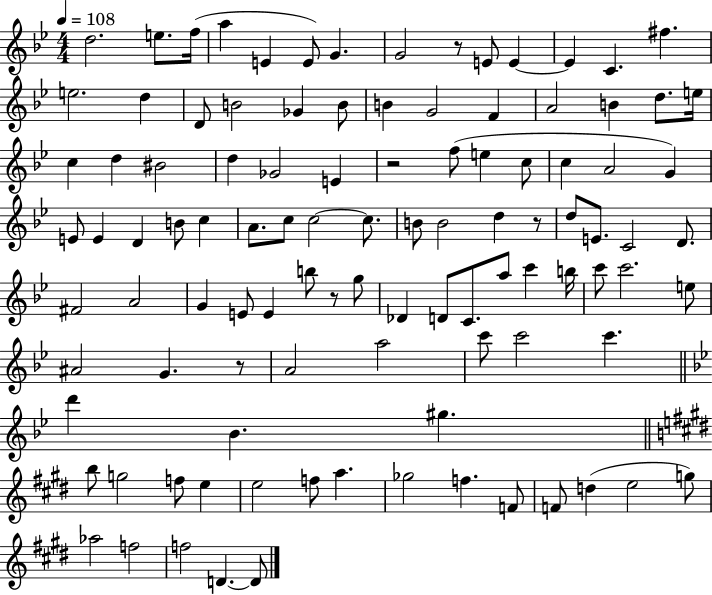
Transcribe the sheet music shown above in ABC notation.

X:1
T:
M:4/4
L:1/8
Q:1/4=108
K:Bb
d6 =e3/2 (f/2 | a2 =E2 =E) G3 | G4 z =E =E2- | =E2 C3 ^f3 |
=e6 d2 | D =B4 _G2 =B | =B2 G4 F2 | A4 =B2 d3/2 =e/2 |
c2 d2 ^B4 | d2 _G4 =E2 | z4 (f =e2 c | c2 A4 G2) |
=E =E2 D2 =B c2 | A3/2 c c4- c3/2 | =B =B4 d2 z | d =E3/2 C4 D3/2 |
^F4 A4 | G2 =E =E2 =b z g | _D2 =D C3/2 a c'2 =b/2 | c' c'6 =e |
^A4 G3 z | A4 a4 | c' c'4 c'3 ||
K:Bb
d'2 B3 ^g3 ||
K:E
b =g4 =f e2 | e4 =f a3 | _g4 =f3 =F | =F (=d2 e4 =g) |
_a4 =f4 | =f4 =D3- =D |]